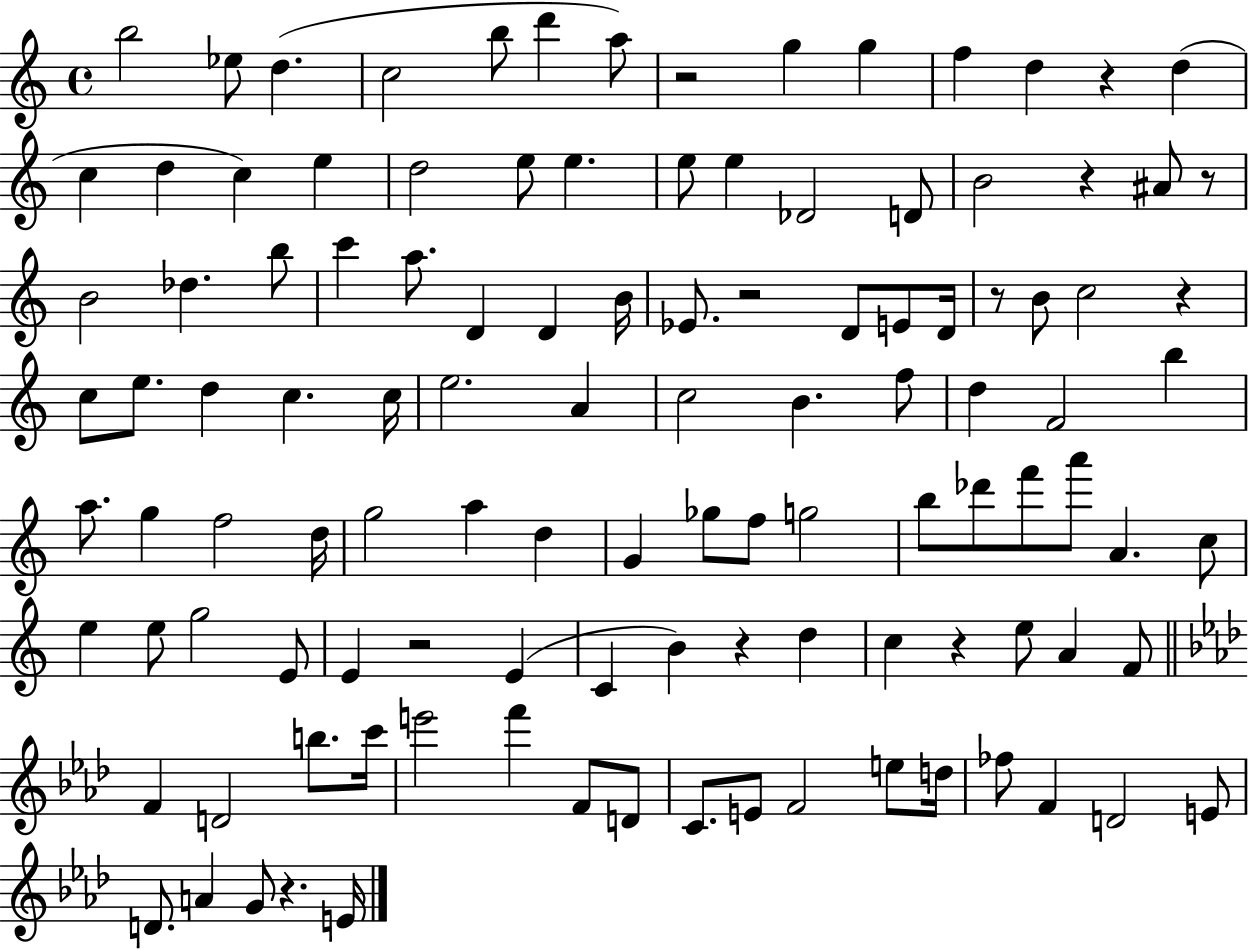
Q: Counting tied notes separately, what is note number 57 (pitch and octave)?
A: G5